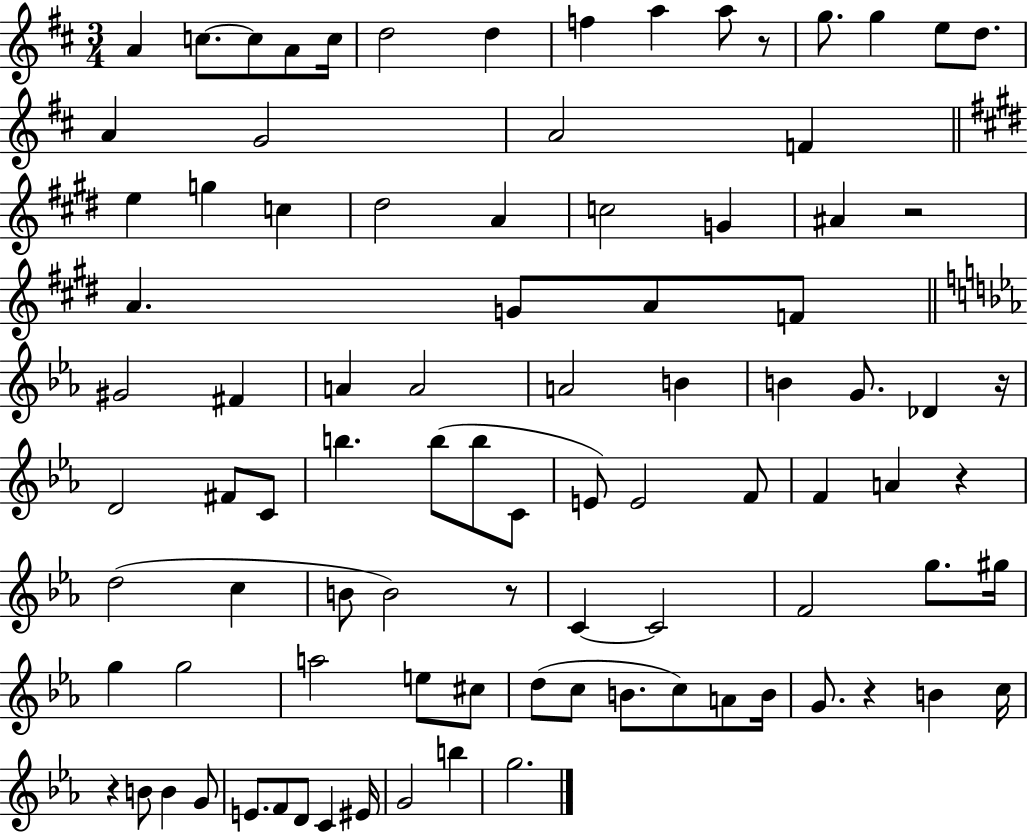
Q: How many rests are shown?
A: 7